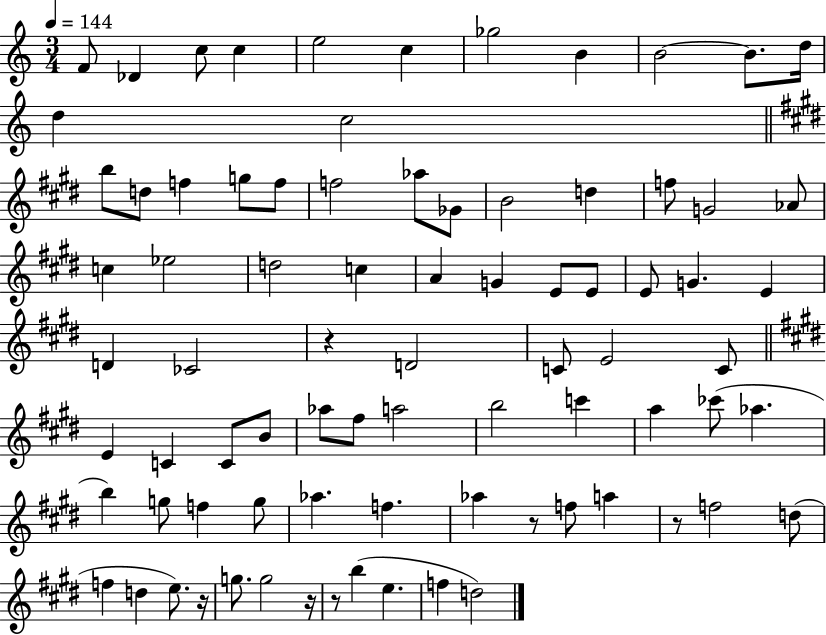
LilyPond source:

{
  \clef treble
  \numericTimeSignature
  \time 3/4
  \key c \major
  \tempo 4 = 144
  f'8 des'4 c''8 c''4 | e''2 c''4 | ges''2 b'4 | b'2~ b'8. d''16 | \break d''4 c''2 | \bar "||" \break \key e \major b''8 d''8 f''4 g''8 f''8 | f''2 aes''8 ges'8 | b'2 d''4 | f''8 g'2 aes'8 | \break c''4 ees''2 | d''2 c''4 | a'4 g'4 e'8 e'8 | e'8 g'4. e'4 | \break d'4 ces'2 | r4 d'2 | c'8 e'2 c'8 | \bar "||" \break \key e \major e'4 c'4 c'8 b'8 | aes''8 fis''8 a''2 | b''2 c'''4 | a''4 ces'''8( aes''4. | \break b''4) g''8 f''4 g''8 | aes''4. f''4. | aes''4 r8 f''8 a''4 | r8 f''2 d''8( | \break f''4 d''4 e''8.) r16 | g''8. g''2 r16 | r8 b''4( e''4. | f''4 d''2) | \break \bar "|."
}